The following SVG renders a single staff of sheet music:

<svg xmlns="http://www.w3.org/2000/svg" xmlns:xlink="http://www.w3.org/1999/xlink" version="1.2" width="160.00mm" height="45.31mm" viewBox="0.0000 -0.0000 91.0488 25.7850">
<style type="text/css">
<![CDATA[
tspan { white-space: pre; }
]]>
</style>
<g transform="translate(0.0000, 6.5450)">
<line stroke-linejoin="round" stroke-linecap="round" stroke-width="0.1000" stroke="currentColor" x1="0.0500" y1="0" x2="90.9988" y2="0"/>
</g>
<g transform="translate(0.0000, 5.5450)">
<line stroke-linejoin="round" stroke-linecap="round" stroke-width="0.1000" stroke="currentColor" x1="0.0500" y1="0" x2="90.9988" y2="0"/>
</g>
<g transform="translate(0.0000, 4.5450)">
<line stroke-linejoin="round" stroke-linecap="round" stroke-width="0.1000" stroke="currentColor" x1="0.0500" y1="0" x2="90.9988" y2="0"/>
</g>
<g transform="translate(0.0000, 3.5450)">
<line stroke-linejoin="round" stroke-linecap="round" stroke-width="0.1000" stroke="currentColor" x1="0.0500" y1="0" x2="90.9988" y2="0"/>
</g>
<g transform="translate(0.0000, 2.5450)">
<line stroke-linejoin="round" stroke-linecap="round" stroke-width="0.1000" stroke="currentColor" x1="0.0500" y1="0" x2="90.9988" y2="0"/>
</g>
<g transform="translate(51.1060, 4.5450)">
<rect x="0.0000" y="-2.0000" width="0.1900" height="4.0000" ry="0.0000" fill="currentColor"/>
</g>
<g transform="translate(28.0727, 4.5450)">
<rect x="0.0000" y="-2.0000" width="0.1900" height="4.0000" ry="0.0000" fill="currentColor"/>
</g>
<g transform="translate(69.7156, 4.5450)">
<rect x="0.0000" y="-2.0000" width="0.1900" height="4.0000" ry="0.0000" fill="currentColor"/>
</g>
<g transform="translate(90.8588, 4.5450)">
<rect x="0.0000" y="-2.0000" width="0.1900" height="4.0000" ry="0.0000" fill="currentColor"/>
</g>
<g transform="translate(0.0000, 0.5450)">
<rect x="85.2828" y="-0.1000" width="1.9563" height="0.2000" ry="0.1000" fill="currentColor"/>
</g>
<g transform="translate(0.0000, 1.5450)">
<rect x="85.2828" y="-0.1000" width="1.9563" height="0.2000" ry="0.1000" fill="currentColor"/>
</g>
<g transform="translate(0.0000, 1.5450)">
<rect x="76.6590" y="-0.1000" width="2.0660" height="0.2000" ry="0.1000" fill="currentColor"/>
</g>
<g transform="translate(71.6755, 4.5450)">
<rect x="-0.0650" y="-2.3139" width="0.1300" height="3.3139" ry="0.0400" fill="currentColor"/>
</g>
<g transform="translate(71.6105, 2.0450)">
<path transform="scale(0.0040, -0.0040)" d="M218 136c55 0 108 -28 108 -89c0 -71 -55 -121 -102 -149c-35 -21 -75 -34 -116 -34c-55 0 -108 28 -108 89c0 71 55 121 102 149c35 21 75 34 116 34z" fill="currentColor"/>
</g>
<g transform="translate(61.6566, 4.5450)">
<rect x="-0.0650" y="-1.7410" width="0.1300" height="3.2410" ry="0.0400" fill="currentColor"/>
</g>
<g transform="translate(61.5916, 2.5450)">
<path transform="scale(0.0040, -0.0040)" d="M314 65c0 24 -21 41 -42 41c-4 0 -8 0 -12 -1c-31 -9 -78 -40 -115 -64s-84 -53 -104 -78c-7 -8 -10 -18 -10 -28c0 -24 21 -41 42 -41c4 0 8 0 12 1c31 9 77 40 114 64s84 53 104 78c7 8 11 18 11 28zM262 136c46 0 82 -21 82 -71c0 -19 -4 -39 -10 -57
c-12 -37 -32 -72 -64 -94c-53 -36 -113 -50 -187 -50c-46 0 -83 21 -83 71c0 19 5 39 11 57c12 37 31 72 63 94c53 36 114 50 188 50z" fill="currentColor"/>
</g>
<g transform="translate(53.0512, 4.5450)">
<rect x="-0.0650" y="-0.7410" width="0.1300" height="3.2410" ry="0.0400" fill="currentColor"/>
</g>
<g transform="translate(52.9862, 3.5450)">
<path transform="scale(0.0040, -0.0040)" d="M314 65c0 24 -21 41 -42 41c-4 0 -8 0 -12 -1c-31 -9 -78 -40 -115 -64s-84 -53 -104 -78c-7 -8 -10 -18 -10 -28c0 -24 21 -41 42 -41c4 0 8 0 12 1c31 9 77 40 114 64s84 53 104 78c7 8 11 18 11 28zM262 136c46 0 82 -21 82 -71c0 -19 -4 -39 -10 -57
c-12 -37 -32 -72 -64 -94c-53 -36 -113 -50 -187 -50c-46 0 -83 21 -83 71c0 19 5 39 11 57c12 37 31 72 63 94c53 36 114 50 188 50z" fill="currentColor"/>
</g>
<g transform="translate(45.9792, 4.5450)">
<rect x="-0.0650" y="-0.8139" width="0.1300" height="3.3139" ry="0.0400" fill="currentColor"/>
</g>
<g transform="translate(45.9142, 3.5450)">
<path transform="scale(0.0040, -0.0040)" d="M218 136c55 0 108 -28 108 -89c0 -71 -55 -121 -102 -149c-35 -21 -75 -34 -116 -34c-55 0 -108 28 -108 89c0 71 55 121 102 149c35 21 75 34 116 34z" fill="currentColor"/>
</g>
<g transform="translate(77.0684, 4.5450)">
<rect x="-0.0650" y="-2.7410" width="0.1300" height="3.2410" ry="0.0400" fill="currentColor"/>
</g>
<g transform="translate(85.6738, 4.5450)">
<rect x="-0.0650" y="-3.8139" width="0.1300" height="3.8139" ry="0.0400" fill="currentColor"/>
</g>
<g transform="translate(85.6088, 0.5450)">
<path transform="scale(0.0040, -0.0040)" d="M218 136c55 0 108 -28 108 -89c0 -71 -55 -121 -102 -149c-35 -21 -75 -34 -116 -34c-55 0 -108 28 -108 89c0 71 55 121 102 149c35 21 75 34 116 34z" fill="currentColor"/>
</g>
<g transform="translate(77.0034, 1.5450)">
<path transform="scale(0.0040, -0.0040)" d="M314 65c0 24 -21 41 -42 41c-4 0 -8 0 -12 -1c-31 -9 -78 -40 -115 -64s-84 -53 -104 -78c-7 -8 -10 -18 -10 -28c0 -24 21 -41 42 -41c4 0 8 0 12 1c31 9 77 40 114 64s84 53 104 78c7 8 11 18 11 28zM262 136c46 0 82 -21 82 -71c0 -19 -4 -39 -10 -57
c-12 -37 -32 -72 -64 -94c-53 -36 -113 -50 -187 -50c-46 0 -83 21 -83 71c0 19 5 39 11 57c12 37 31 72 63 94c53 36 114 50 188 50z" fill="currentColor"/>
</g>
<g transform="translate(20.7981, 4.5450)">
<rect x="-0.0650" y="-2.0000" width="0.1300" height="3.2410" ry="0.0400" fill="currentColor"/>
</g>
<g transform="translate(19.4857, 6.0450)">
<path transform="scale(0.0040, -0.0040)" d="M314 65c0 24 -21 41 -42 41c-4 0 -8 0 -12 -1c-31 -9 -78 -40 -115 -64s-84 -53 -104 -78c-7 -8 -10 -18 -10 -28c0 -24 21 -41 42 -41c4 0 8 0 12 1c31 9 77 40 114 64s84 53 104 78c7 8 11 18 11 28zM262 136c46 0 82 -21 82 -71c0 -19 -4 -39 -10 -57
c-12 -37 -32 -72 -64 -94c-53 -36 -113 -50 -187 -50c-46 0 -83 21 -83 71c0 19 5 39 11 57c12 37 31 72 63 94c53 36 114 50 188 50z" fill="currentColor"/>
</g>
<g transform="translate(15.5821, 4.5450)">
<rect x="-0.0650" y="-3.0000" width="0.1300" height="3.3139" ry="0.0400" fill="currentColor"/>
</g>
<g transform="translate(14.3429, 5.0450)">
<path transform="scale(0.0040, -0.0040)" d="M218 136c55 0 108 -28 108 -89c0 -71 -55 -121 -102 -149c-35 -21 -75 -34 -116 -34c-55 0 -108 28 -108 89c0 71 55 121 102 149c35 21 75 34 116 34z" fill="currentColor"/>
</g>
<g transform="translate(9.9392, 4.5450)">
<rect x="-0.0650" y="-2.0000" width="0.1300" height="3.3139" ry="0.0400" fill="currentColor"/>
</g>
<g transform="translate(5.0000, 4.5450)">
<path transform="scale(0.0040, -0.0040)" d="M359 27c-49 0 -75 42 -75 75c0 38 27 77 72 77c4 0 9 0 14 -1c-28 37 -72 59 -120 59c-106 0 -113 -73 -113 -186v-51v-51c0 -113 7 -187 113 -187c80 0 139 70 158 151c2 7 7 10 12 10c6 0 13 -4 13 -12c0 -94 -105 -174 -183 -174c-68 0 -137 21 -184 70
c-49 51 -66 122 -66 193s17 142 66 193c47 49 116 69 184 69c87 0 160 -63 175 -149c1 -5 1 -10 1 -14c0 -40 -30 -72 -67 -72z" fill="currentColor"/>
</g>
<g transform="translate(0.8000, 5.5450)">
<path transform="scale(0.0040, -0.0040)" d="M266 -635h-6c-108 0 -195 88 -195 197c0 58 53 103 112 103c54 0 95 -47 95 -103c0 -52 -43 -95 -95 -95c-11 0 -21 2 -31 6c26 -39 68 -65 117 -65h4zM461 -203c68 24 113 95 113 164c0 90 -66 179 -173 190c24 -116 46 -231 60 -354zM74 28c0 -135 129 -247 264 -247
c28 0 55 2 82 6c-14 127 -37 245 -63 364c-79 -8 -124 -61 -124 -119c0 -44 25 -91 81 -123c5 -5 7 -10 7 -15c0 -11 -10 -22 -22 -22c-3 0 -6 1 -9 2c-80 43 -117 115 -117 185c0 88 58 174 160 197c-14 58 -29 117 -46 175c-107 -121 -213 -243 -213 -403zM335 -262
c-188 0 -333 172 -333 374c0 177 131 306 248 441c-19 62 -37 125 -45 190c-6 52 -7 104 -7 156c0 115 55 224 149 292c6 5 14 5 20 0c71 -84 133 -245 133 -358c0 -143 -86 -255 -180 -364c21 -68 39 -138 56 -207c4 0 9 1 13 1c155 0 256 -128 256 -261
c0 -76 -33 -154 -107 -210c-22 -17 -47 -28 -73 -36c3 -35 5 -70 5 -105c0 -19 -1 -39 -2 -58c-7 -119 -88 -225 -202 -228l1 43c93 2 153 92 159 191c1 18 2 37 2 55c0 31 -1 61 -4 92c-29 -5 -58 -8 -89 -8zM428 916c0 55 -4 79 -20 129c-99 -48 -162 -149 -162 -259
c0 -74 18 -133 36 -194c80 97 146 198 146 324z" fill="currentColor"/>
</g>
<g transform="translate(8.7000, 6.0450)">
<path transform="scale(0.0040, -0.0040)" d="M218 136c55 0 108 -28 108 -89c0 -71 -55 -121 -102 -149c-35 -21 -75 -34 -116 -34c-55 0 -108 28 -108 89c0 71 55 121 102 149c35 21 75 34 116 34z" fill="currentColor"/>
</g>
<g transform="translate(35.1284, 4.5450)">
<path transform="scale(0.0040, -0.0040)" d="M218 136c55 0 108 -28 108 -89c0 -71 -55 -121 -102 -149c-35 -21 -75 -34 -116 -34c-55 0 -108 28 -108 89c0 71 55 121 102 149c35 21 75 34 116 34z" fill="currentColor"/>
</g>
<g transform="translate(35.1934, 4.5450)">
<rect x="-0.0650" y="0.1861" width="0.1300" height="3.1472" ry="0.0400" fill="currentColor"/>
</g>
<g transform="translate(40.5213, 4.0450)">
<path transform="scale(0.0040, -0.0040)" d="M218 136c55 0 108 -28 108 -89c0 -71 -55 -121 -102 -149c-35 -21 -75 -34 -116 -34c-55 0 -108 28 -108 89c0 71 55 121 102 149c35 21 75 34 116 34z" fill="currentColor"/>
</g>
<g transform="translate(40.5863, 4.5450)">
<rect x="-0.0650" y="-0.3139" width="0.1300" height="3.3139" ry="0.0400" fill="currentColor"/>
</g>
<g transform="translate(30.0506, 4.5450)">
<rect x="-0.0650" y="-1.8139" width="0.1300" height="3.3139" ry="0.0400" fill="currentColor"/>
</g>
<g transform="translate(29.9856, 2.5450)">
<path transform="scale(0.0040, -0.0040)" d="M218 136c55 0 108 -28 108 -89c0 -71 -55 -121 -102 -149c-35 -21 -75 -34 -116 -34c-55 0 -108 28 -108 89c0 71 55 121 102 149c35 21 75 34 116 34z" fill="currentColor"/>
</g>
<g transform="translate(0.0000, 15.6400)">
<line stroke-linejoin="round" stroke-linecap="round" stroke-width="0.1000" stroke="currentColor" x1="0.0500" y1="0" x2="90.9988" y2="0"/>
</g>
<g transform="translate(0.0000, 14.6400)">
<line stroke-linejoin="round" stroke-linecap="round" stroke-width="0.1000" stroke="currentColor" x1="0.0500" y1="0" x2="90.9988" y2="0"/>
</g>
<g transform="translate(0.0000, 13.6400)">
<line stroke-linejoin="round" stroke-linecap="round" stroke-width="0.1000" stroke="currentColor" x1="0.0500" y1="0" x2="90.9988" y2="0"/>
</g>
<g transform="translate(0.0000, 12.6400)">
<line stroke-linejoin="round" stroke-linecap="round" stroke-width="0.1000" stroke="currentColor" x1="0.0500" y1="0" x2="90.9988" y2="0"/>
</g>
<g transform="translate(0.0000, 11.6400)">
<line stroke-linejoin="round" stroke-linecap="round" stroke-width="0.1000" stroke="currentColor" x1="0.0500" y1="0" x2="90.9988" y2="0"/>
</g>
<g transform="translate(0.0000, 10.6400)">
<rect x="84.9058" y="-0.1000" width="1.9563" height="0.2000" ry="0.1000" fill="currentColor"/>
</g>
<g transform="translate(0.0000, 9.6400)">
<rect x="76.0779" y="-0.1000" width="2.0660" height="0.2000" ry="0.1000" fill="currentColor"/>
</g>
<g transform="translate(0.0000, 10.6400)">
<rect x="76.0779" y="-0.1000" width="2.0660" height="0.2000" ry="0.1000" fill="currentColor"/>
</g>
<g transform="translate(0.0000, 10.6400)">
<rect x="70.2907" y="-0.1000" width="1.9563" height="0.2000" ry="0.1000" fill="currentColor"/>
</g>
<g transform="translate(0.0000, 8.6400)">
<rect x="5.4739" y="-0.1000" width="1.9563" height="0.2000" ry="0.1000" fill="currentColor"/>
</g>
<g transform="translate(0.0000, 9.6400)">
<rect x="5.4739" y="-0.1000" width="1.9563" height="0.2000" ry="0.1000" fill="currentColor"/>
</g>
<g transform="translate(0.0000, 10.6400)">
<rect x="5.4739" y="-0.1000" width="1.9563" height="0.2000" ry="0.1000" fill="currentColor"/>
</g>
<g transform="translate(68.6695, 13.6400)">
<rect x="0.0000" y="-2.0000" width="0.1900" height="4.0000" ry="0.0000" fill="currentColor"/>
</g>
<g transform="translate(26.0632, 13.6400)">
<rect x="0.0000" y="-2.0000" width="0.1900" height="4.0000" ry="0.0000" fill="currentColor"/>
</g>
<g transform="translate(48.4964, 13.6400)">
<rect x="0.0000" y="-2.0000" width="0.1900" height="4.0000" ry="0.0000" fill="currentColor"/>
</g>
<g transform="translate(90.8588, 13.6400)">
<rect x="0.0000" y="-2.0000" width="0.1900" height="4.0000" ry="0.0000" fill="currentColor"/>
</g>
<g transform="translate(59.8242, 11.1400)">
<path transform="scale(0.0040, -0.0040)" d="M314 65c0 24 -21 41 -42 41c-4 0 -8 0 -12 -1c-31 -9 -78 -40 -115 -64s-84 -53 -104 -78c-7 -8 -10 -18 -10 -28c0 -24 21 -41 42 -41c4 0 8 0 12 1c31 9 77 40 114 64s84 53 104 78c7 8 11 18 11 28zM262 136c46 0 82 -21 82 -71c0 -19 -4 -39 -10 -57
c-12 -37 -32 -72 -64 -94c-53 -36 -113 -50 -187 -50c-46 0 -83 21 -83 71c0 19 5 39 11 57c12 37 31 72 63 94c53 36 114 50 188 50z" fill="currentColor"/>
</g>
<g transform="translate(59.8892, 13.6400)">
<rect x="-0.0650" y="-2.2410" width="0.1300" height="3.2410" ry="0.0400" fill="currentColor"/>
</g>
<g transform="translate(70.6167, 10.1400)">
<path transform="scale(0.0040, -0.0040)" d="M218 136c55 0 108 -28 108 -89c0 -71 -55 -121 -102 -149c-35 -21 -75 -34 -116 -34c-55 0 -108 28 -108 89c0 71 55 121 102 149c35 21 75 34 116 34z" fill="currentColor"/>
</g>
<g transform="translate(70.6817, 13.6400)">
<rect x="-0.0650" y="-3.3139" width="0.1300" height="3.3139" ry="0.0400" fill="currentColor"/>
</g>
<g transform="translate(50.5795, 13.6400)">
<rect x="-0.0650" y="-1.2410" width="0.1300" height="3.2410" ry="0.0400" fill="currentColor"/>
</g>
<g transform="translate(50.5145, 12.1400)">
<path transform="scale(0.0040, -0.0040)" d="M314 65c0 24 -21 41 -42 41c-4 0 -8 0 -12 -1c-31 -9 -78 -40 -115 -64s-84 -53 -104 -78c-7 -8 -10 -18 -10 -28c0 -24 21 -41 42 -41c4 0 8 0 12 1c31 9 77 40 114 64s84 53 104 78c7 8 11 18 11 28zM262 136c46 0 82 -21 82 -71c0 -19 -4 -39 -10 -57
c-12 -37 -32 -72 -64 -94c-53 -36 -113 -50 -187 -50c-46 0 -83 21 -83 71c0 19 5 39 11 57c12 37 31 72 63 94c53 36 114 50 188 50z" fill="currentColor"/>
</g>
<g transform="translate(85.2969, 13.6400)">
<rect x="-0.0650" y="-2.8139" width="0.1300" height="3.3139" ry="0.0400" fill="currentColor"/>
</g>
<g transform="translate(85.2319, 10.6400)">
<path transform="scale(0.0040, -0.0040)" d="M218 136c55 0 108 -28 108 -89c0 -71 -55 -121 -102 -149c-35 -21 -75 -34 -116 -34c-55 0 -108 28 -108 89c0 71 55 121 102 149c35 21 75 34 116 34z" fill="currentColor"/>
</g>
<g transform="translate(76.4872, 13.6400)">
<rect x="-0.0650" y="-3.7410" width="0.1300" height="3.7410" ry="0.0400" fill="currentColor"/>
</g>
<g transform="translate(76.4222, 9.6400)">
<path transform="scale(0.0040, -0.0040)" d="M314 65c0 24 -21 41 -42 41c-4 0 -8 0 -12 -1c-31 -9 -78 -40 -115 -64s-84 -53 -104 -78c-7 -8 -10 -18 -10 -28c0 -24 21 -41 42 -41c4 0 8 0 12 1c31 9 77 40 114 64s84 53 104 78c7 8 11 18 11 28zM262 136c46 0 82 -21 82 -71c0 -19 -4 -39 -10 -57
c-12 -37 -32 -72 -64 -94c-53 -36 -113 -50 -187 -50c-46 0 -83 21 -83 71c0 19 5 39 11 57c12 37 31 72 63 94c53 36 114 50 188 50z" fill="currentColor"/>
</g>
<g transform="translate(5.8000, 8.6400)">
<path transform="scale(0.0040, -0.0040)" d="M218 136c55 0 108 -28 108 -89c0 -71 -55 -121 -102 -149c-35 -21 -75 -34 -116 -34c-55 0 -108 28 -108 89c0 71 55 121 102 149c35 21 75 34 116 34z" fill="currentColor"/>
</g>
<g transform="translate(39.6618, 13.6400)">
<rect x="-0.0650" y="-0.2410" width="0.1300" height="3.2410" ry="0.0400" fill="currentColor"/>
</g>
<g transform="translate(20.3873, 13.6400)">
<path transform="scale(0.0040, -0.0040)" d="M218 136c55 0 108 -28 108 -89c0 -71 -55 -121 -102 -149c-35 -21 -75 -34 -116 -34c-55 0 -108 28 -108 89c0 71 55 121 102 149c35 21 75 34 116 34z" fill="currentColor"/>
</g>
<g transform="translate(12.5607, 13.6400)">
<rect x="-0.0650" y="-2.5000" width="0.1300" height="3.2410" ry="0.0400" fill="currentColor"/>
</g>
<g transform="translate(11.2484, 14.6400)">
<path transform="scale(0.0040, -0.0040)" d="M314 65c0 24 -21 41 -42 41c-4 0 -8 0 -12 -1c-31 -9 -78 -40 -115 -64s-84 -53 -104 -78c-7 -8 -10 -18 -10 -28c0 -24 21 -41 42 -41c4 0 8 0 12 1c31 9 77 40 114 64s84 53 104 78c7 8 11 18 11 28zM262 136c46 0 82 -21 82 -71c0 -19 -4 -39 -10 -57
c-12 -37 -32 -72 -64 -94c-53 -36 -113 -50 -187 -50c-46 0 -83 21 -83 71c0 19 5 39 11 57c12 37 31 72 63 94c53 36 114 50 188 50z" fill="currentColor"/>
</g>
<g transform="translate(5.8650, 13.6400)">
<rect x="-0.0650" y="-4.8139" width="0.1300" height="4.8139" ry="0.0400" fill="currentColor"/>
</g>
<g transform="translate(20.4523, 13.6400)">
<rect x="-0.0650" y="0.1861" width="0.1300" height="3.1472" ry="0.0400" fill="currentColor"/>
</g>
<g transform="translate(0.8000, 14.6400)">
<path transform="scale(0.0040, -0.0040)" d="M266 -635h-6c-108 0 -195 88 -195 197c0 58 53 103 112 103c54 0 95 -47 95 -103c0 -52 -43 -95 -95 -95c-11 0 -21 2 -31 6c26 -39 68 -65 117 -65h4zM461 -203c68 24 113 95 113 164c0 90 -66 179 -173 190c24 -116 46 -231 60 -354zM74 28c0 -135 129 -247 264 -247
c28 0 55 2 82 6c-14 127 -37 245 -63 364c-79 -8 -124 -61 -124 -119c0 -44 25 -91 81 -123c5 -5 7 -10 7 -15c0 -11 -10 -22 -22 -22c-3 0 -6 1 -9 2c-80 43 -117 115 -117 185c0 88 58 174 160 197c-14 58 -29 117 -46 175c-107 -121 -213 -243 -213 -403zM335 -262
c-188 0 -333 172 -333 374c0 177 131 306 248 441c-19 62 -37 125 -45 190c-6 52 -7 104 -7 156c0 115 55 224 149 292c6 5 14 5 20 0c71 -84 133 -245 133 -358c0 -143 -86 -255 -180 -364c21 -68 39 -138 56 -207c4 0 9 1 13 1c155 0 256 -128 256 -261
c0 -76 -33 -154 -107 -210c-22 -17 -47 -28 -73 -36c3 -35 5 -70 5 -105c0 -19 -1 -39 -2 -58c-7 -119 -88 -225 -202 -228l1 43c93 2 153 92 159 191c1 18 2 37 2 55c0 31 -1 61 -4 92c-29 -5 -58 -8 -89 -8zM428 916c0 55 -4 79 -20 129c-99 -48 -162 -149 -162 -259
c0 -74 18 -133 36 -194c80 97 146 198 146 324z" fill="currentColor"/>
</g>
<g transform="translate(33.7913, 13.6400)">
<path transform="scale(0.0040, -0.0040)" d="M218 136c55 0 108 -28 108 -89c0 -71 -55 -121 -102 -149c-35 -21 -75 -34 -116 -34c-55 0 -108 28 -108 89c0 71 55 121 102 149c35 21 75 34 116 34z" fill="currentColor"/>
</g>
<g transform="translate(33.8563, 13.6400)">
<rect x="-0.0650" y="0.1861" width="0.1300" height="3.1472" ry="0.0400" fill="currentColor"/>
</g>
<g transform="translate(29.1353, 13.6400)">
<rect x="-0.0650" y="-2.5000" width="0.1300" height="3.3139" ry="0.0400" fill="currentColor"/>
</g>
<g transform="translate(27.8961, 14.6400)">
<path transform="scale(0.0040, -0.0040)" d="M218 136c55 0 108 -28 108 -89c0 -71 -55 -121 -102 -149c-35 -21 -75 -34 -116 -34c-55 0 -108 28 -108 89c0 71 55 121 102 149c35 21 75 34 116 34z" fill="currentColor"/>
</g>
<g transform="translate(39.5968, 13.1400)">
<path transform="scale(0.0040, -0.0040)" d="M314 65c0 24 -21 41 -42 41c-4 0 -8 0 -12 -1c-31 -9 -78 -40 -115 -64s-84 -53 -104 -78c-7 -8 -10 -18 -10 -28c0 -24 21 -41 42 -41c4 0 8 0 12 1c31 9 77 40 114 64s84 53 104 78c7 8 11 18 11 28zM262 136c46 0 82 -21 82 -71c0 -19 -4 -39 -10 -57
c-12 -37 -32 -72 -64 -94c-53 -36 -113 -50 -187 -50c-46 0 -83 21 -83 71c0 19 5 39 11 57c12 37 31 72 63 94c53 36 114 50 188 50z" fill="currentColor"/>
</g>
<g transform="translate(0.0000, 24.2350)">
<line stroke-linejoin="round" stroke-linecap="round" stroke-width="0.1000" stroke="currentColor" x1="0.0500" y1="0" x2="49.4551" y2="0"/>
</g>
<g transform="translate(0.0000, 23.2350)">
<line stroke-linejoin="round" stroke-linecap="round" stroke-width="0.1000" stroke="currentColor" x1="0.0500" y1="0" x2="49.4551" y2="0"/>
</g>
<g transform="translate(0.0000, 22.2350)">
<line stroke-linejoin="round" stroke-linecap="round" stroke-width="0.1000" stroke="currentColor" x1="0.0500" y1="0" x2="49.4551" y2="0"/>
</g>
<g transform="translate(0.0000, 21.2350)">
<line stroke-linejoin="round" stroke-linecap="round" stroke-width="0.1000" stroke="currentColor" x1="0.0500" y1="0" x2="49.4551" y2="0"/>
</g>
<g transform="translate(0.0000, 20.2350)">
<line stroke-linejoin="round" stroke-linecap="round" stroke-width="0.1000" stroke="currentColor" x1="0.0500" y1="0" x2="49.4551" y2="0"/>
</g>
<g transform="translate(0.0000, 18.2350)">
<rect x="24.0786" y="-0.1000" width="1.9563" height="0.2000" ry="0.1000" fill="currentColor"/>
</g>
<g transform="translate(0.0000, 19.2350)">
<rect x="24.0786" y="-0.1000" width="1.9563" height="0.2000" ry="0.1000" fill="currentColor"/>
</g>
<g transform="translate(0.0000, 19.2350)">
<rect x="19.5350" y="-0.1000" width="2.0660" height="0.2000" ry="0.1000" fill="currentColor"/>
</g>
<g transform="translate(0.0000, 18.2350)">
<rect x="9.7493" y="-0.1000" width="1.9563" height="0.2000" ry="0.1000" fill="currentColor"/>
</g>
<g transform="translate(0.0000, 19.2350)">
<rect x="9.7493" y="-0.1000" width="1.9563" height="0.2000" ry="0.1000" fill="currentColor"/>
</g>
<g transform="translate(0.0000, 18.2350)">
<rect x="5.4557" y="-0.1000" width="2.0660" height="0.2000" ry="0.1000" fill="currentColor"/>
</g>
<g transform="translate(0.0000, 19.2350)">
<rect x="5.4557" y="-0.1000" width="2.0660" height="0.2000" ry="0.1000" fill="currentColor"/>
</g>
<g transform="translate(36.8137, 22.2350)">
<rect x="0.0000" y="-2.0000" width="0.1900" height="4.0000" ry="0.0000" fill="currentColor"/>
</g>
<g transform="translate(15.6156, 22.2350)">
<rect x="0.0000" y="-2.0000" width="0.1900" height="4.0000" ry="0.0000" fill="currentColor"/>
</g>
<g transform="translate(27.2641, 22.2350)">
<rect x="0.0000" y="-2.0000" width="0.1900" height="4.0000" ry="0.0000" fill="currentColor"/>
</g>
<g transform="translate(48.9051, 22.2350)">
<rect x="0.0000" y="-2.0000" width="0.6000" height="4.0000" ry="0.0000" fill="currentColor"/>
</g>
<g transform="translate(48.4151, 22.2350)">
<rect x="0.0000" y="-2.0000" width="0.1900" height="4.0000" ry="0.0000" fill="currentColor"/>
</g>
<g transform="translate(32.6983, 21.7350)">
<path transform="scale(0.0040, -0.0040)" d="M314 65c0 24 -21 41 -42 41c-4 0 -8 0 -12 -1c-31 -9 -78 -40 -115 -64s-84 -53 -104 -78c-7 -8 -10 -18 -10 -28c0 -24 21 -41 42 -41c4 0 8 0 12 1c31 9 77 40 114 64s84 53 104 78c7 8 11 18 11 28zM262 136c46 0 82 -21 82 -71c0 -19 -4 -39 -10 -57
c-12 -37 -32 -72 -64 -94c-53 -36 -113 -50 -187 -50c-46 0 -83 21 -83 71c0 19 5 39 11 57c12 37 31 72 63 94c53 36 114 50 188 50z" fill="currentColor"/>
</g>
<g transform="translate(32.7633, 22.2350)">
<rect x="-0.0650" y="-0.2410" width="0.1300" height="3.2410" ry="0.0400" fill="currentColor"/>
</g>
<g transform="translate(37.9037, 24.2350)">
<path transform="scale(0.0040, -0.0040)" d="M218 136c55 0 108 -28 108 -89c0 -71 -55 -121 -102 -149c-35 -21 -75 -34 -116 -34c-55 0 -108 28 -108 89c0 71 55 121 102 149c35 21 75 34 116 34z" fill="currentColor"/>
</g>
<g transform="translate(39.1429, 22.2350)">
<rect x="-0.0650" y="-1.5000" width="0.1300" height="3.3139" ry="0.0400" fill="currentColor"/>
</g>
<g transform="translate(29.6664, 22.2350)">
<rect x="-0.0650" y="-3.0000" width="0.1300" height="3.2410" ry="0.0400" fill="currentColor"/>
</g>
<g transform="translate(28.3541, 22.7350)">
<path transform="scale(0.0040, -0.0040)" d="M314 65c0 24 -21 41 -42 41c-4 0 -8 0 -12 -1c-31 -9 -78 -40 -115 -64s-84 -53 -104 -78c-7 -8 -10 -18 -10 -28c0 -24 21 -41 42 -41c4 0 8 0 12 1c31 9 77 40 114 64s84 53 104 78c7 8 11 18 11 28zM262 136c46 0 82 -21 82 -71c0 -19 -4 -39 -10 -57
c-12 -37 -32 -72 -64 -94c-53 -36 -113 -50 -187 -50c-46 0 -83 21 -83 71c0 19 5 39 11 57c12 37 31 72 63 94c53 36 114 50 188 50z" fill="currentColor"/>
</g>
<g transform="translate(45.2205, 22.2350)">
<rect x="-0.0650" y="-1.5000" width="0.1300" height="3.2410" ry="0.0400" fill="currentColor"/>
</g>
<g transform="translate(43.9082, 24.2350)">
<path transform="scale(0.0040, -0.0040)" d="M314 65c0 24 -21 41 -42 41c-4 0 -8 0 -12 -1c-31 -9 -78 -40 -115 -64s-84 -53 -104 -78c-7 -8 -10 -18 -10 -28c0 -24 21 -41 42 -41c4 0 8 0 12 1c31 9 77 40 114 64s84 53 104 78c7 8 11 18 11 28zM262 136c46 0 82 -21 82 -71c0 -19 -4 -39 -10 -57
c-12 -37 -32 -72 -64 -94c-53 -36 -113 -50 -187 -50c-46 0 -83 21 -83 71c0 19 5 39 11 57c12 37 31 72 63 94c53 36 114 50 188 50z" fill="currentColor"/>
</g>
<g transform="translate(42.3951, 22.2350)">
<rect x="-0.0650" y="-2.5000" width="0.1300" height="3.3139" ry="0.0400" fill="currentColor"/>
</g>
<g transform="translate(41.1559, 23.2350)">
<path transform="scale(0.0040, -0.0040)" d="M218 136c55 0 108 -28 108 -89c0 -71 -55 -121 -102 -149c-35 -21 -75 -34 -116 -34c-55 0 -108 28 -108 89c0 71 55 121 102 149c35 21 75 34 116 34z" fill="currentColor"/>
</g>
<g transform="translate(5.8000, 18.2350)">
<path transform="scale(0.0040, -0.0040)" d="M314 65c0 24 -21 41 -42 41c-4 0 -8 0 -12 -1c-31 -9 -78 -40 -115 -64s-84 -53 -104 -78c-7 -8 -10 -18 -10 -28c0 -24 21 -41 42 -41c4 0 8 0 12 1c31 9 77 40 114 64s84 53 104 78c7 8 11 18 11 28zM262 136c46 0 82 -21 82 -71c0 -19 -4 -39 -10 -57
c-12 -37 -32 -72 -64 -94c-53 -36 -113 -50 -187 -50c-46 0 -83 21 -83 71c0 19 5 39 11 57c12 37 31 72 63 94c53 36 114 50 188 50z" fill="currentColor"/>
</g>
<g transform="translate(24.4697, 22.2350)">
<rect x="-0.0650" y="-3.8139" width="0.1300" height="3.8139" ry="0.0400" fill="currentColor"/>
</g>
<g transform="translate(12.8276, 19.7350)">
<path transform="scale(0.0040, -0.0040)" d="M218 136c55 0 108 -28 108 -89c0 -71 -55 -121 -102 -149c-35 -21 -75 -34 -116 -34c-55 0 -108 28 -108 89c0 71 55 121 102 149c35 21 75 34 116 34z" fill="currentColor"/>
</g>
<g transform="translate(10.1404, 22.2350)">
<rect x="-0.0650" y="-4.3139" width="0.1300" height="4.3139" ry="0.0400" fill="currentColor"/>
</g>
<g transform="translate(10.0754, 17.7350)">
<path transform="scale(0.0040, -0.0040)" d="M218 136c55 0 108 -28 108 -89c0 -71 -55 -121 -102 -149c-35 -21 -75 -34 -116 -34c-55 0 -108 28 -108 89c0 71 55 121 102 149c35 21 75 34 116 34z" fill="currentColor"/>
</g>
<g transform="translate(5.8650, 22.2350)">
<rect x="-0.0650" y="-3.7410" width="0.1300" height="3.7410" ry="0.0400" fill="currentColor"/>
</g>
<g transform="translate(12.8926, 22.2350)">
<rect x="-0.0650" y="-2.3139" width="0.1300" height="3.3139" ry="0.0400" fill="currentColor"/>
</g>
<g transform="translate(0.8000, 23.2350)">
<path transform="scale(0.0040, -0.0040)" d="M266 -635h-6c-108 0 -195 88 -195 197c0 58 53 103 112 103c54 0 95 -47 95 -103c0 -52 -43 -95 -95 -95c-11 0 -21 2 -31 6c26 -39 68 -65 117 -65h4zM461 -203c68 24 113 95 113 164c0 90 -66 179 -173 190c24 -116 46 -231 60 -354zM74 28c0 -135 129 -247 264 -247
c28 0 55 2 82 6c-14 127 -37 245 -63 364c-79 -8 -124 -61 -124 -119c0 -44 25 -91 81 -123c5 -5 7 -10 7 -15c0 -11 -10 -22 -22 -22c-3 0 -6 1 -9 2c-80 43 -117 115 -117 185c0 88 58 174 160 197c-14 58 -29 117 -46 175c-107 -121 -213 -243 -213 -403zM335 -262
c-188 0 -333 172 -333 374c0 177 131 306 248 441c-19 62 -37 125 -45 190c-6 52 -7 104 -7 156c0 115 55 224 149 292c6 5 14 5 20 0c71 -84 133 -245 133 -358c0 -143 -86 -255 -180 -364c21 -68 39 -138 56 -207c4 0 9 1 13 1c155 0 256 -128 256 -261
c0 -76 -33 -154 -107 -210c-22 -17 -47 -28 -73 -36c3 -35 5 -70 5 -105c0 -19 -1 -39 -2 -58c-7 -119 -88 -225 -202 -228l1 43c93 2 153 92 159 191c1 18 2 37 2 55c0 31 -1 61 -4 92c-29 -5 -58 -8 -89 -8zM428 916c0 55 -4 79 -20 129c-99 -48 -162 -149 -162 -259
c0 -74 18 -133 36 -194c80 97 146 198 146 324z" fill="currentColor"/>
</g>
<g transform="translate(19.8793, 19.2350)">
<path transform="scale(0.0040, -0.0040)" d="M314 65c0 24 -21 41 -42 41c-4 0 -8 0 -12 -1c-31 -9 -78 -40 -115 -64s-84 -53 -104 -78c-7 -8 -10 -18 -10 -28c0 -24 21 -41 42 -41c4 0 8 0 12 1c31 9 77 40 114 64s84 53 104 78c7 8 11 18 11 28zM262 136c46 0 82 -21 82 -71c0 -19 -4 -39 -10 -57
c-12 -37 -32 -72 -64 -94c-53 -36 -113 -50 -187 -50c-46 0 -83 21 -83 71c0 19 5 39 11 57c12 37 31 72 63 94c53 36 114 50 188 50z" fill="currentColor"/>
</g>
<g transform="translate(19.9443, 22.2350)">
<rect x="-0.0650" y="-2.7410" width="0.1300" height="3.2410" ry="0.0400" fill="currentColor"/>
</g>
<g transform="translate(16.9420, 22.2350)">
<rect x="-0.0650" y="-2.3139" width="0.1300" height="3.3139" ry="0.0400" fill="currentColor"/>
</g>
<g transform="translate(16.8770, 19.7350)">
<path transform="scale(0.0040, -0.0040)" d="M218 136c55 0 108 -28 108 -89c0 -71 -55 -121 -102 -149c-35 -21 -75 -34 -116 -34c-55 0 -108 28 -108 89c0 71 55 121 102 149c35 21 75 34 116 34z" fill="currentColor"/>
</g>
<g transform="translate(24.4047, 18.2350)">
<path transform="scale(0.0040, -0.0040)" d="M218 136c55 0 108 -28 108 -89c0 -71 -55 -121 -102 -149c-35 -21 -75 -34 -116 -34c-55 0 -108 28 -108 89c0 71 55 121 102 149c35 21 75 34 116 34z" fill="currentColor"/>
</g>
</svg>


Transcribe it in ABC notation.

X:1
T:
M:C
L:1/8
K:C
F2 A2 F4 | f2 B2 c2 d2 | d4 f4 | g2 a4 c'2 |
e'2 G4 B2 | G2 B2 c4 | e4 g4 | b2 c'4 a2 |
c'4 d'2 g2 | g2 a4 c'2 | A4 c4 | E2 G2 E4 |]